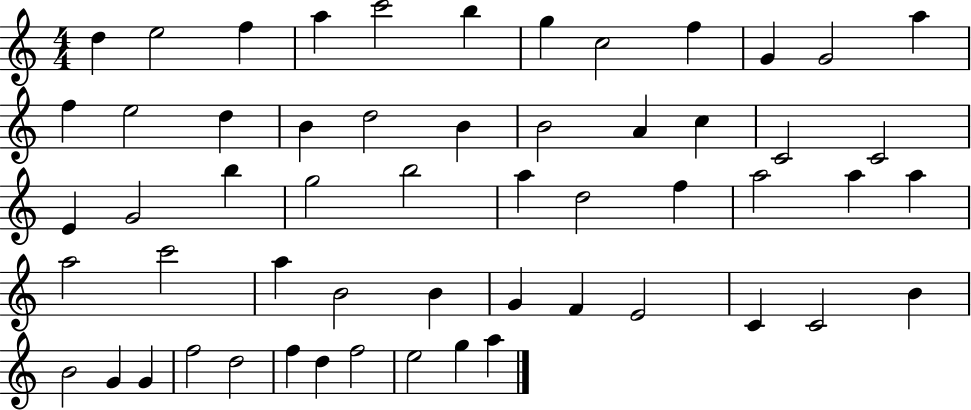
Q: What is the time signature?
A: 4/4